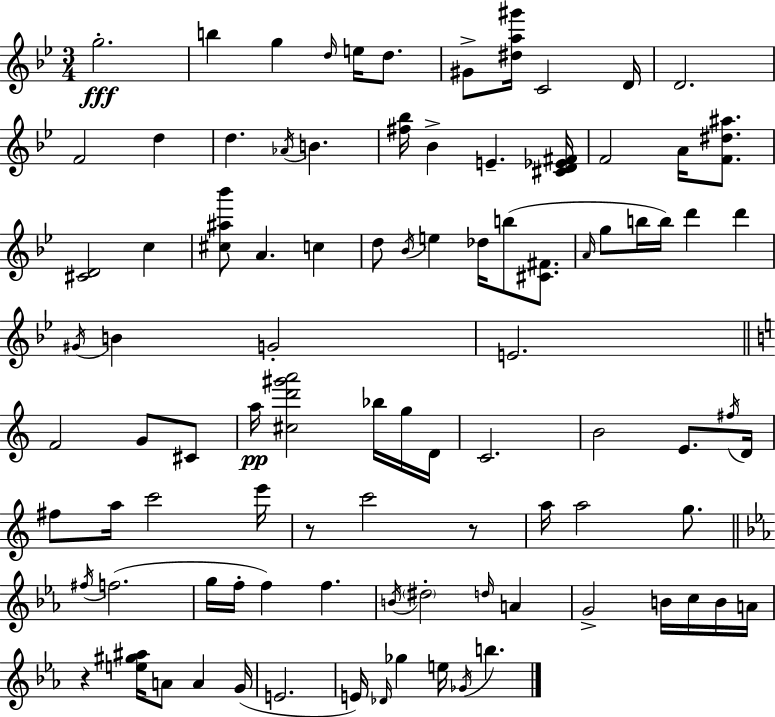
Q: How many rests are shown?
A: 3